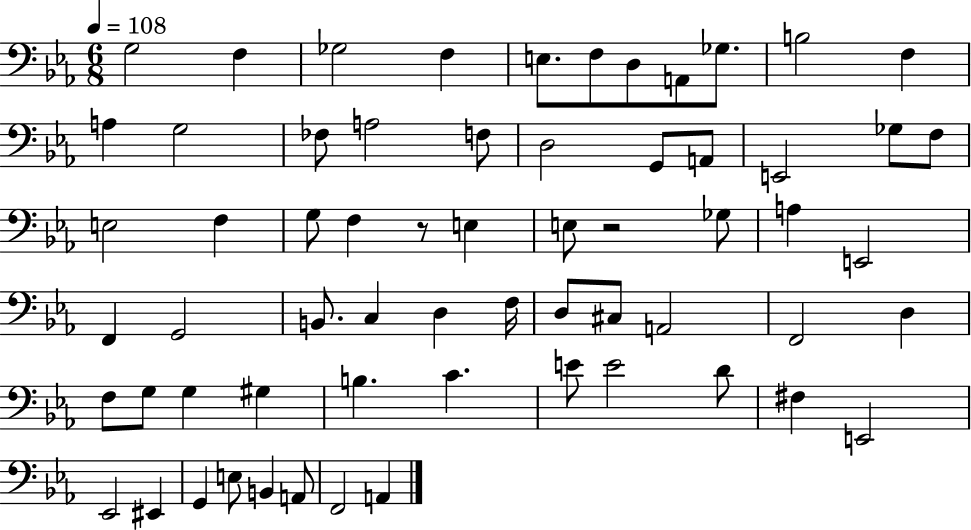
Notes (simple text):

G3/h F3/q Gb3/h F3/q E3/e. F3/e D3/e A2/e Gb3/e. B3/h F3/q A3/q G3/h Fb3/e A3/h F3/e D3/h G2/e A2/e E2/h Gb3/e F3/e E3/h F3/q G3/e F3/q R/e E3/q E3/e R/h Gb3/e A3/q E2/h F2/q G2/h B2/e. C3/q D3/q F3/s D3/e C#3/e A2/h F2/h D3/q F3/e G3/e G3/q G#3/q B3/q. C4/q. E4/e E4/h D4/e F#3/q E2/h Eb2/h E#2/q G2/q E3/e B2/q A2/e F2/h A2/q